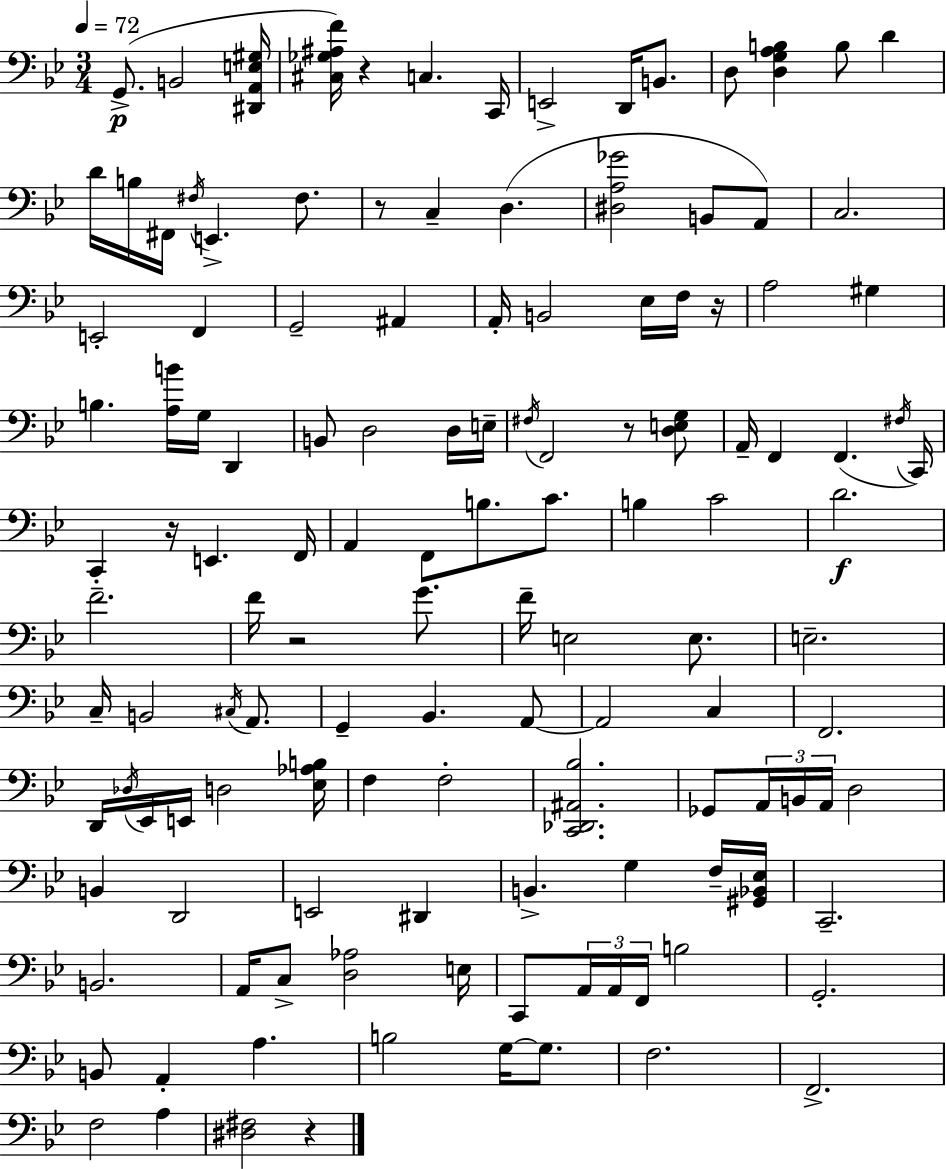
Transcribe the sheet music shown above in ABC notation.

X:1
T:
M:3/4
L:1/8
Q:1/4=72
K:Bb clef=bass
(!p!!accent!G,,3/2 =B,,4 [^D,,A,,=E,^G,]/2 | [^C,_G,^A,F]/2) z2 =C,3 =C,,/2 | !accent!=E,,4 D,,/2 =B,,3/2 | D, [D,G,A,=B,]2 =B, D2 |
D/2 =B,/2 ^F,,/2 {/^F,/2} !accent!=E,,3 ^F,3/2 | z !tenuto!C,2 (D,3 | [^D,A,_G]4 =B,, A,,) | C,6 |
.=E,,4 F,,2 | !tenuto!G,,4 ^A,,2 | .A,,/2 =B,,4 E,/2 F,/2 z/2 | A,4 ^G,2 |
=B,3 [A,=B]/2 G,/2 D,,2 | =B,, D,4 D,/2 !tenuto!=E,/2 | {/^F,/2} =F,,4 z [D,=E,G,] | !tenuto!A,,/2 F,,2 (F,,3 {/^F,/2} C,,/2) |
.C,,2 z/2 =E,,3 F,,/2 | A,,2 F,, =B,3/2 C3/2 | =B,2 C4 | !f!D6 |
!tenuto!F6 | F/2 z4 G3/2 | !tenuto!F/2 =E,4 =E,3/2 | !tenuto!=E,6 |
!tenuto!C,/2 =B,,4 {/^C,/2} A,,3/2 | !tenuto!G,,2 B,,3 A,,- | A,,4 C,2 | F,,6 |
D,,/2 {/_D,/2} E,,/2 =E,,/2 =D,4 [_E,_A,=B,]/2 | F,2 .F,4 | [C,,_D,,^A,,B,]6 | _G,, (3A,,/2 =B,,/2 A,,/2 D,4 |
=B,,2 D,,4 | =E,,4 ^D,,2 | !accent!=B,,3 G,2 !tenuto!F,/2 [^G,,_B,,E,]/2 | !tenuto!C,,6 |
=B,,6 | A,,/2 !accent!C, [D,_A,]4 =E,/2 | C,, (3A,,/2 A,,/2 F,,/2 =B,4 | .G,,6 |
=B,, .A,,2 A,3 | =B,4 G,/2- G,3/2 | F,6 | !accent!F,,6 |
F,4 A,2 | [^D,^F,]4 z2 |]